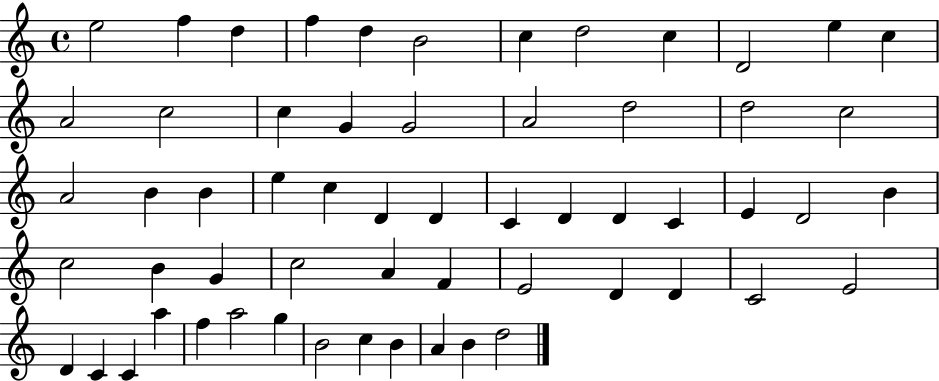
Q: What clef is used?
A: treble